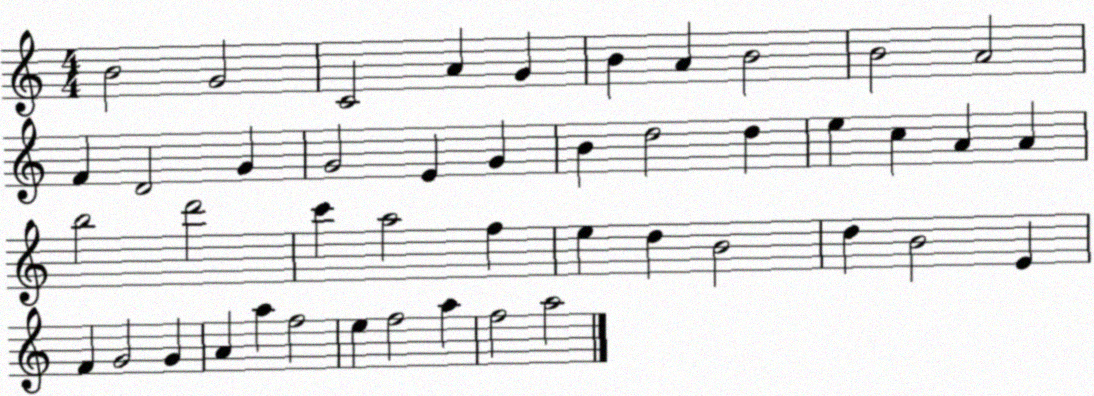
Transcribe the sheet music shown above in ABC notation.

X:1
T:
M:4/4
L:1/8
K:C
B4 G4 | C4 A2 G2 | B2 A2 B4 | B4 A4 |
F2 D4 G2 | G4 E2 G2 | B2 d4 d2 | e2 c2 A2 A2 |
b4 d'4 | c'2 a4 f2 | e2 d2 B4 | d2 B4 E2 |
F2 G4 G2 | A2 a2 f4 | e2 f4 a2 | f4 a4 |]